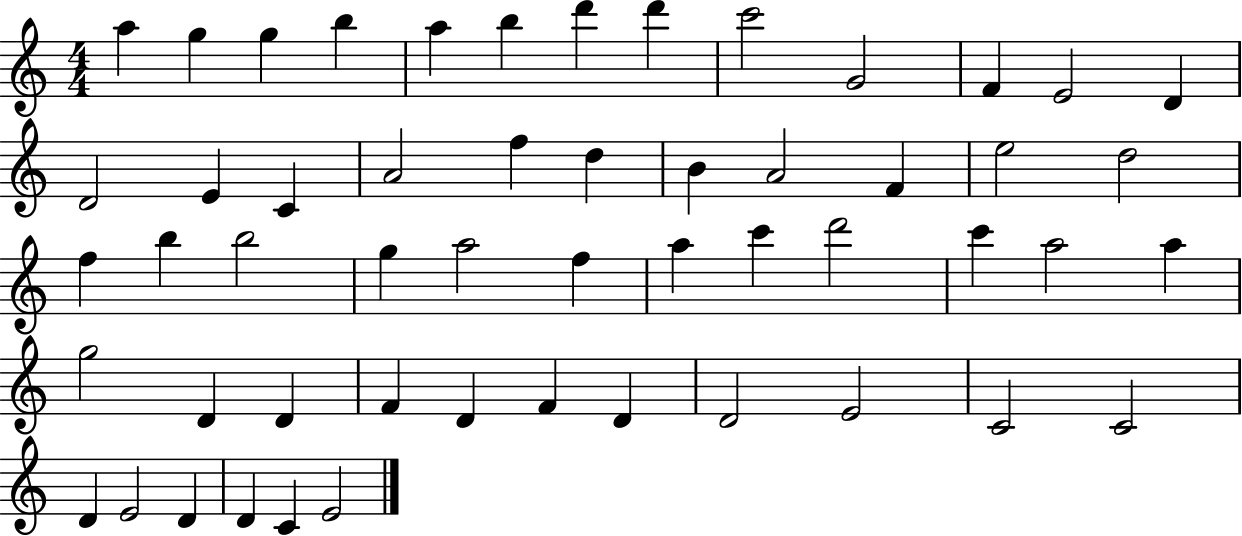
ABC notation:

X:1
T:
M:4/4
L:1/8
K:C
a2 g2 g2 b2 | a2 b2 d'2 d'2 | c'4 G4 | F2 E4 D2 |
D4 E2 C2 | A4 f2 d2 | B2 A4 F2 | e4 d4 |
f2 b2 b4 | g2 a4 f2 | a2 c'2 d'4 | c'2 a4 a2 |
g4 D2 D2 | F2 D2 F2 D2 | D4 E4 | C4 C4 |
D2 E4 D2 | D2 C2 E4 |]